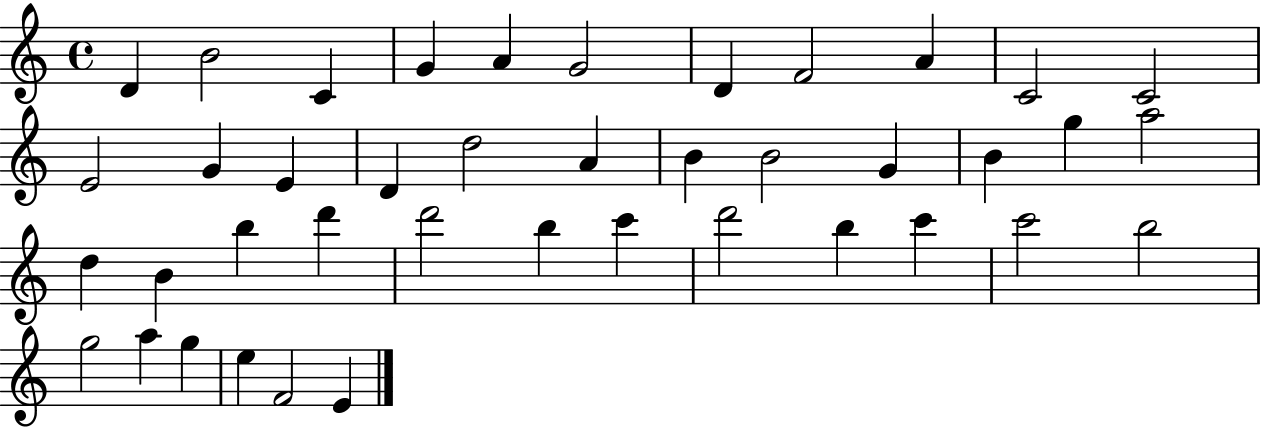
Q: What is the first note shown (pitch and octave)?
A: D4